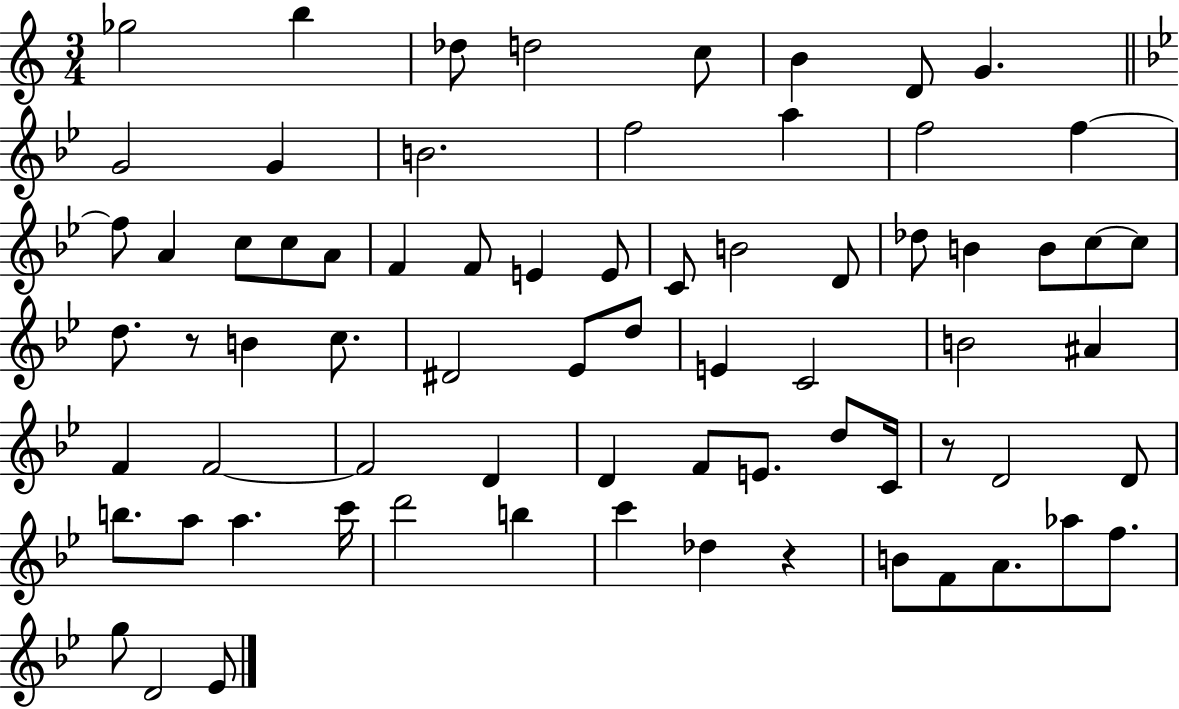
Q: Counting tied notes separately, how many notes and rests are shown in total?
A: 72